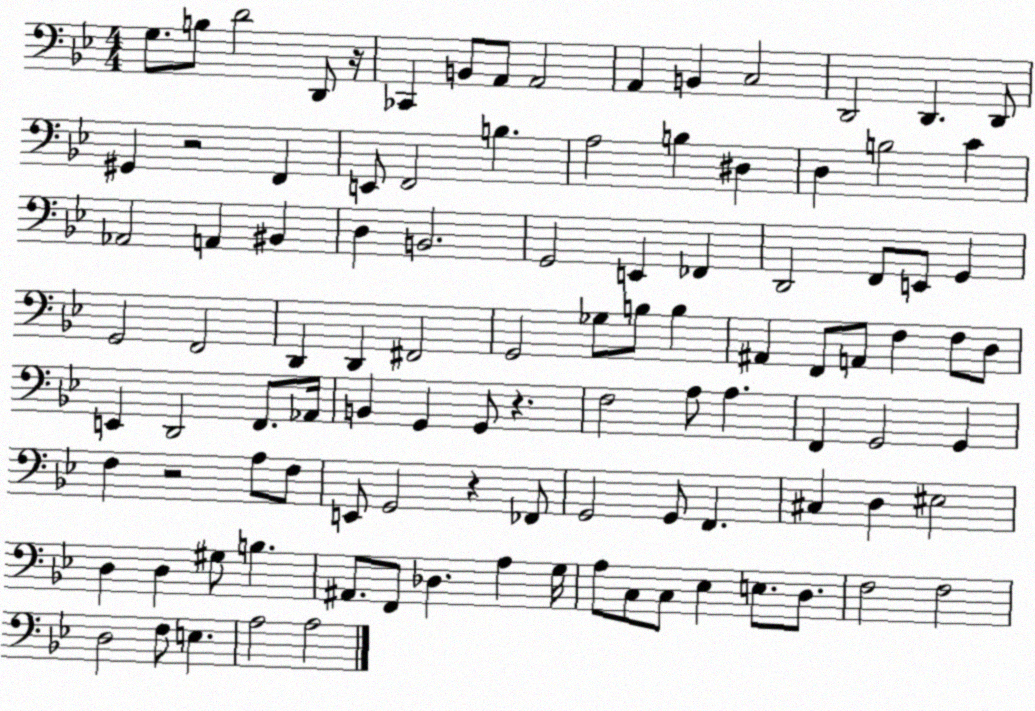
X:1
T:
M:4/4
L:1/8
K:Bb clef=bass
G,3/2 =B, D4 D,, z/2 | _C,,2 =B,, A,, A,,4 | A,,2 =B,,2 C,4 | D,,4 D,,3 D,, |
^G,,2 z4 F,,2 | =E,, F,,4 =B,3 | A,4 =B,2 ^D,2 | D,2 =B,4 C2 |
_A,,4 =A,,2 ^B,,2 | D,2 =B,,6 | G,,4 =E,,2 _F,,2 | D,,4 F,, =E,, G,,2 |
G,,4 F,,4 | D,,2 D,,2 ^F,,4 | G,,4 _G, =B, =B,2 | ^A,,2 F,, =A,, F,2 F, D, |
=E,,2 D,,4 F,,3/2 _A,,/2 | =B,,2 G,,2 G,, z3 | F,4 A, A,3 | F,,2 G,,4 G,,2 |
F,2 z4 A, F, | =E,, G,,4 z2 _F,, | G,,4 G,, F,,3 | ^C,2 D,2 ^E,4 |
D,2 D,2 ^G, =B,3 | ^A,,3/2 F,, _D,3 =A,2 G,/2 | A, C, C, E,2 =E,3/2 D,3/2 | F,4 F,4 |
D,4 F, =E,3 | A,4 A,4 |]